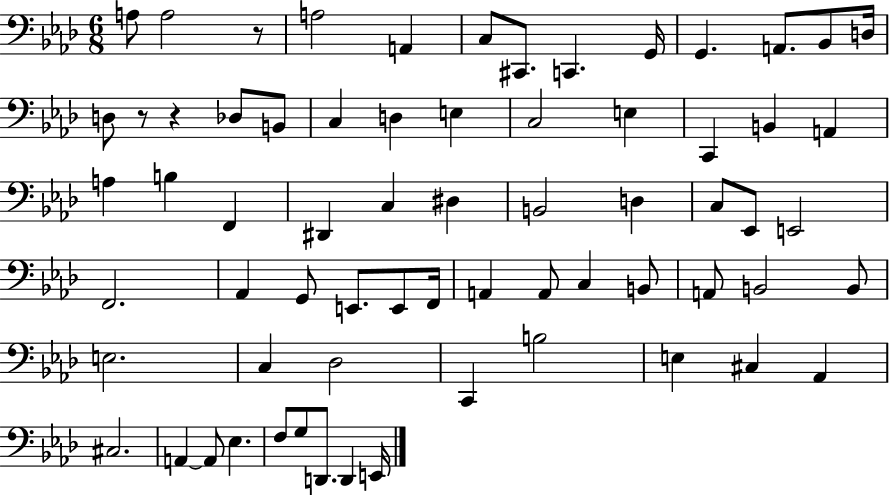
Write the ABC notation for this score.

X:1
T:
M:6/8
L:1/8
K:Ab clef=bass
=A, =A,4 z | =A,4 =A,,2 | C, ^C,,3/2 =C,,3 G,,/2 | G,,3 =A,,3/2 B,, =D,/2 |
=D, z z2 _D, =B,, | C,2 =D,2 =E,2 | C,4 =E,2 | C,,2 =B,,2 =A,,2 |
=A,2 =B,2 F,,2 | ^D,,2 C,2 ^D,2 | =B,,4 =D,2 | C, E,, =E,,4 |
F,,6 | A,,2 G,, =E,,3/2 =E,, F,,/2 | =A,,2 =A,, C,2 =B,, | =A,, =B,,4 =B,, |
=E,6 | C,2 D,4 | C,,2 =B,4 | =E,2 ^C,2 A,,2 |
^C,6 | =A,,2- =A,, E,3 | F, G, =D,,3/2 =D,,2 =E,,/2 |]